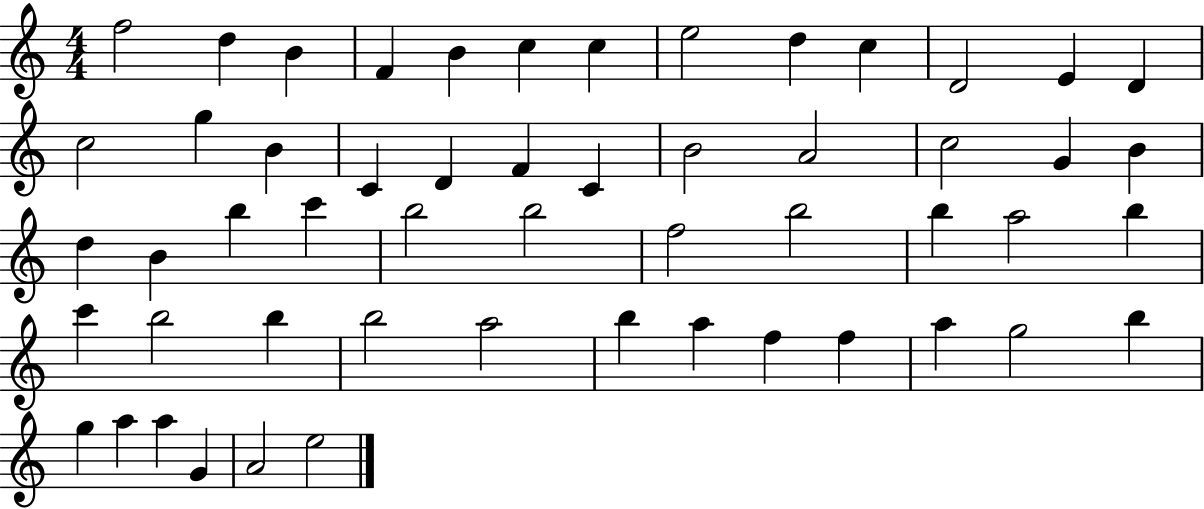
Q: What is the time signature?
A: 4/4